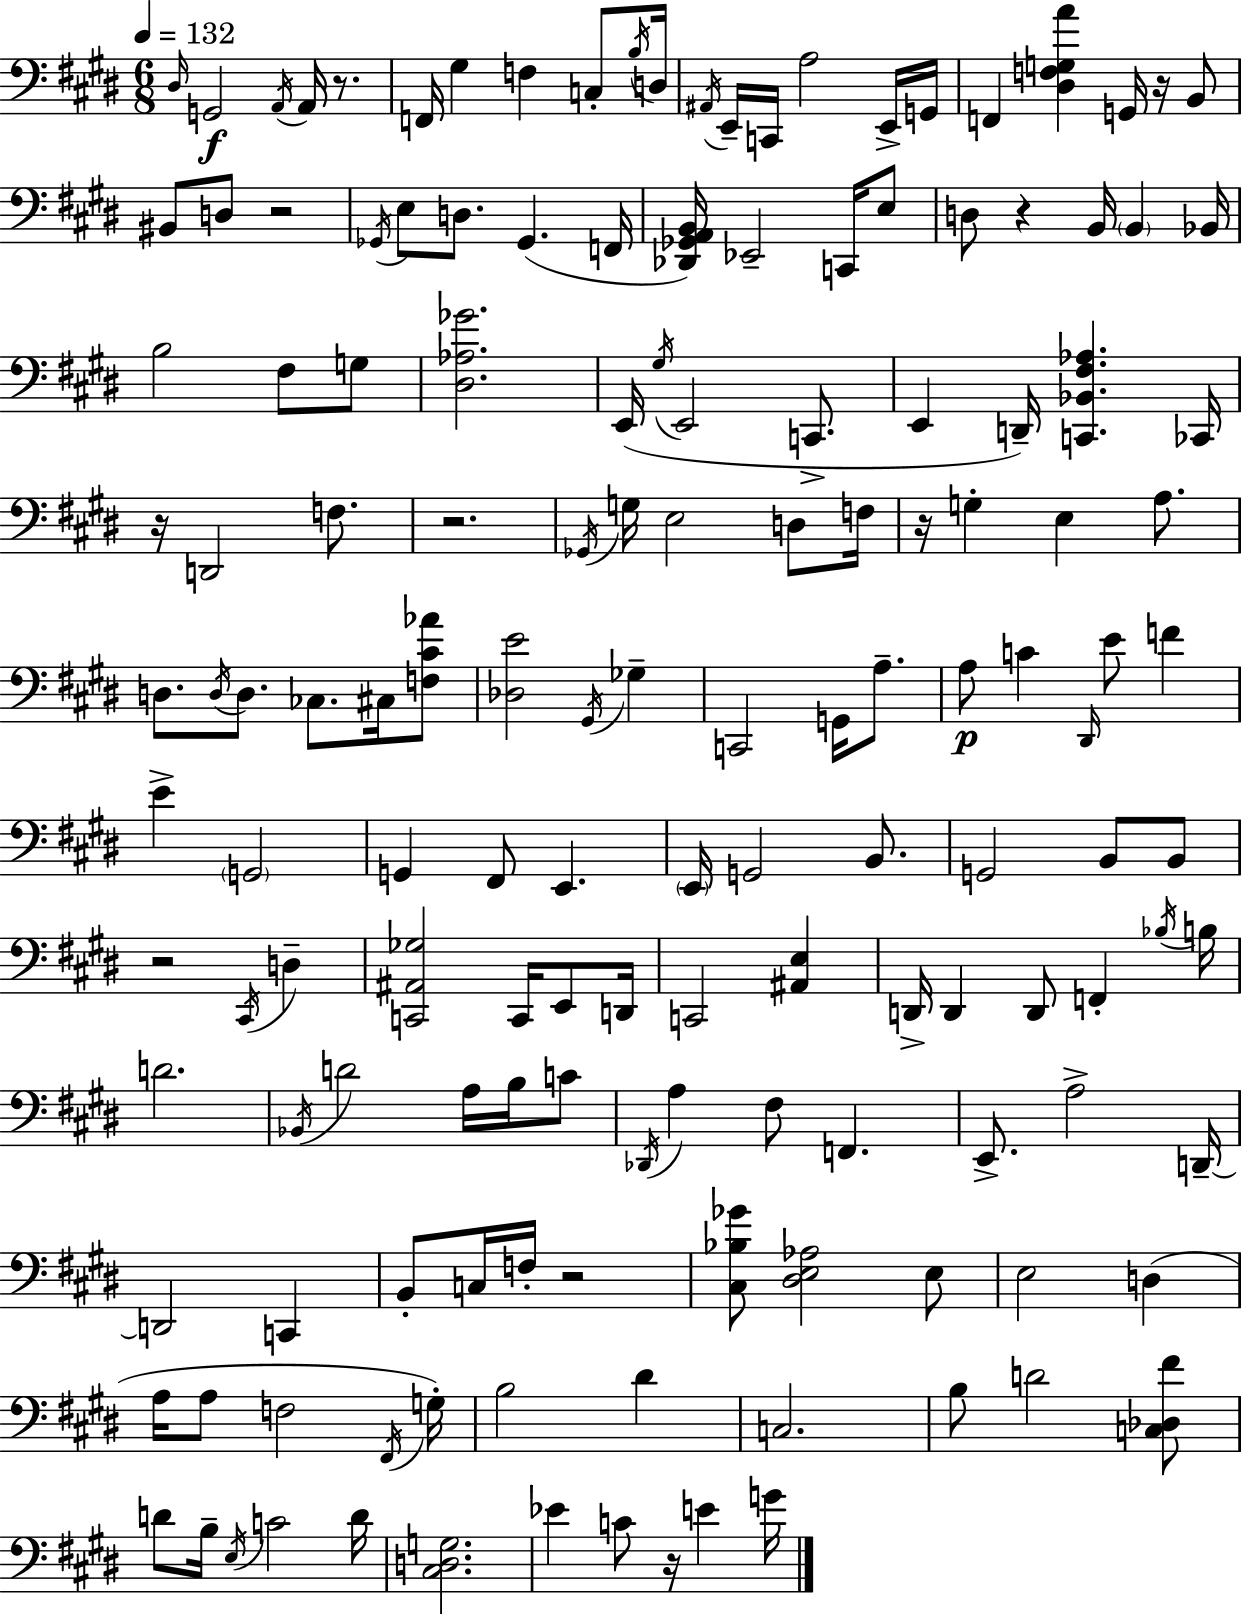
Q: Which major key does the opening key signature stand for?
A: E major